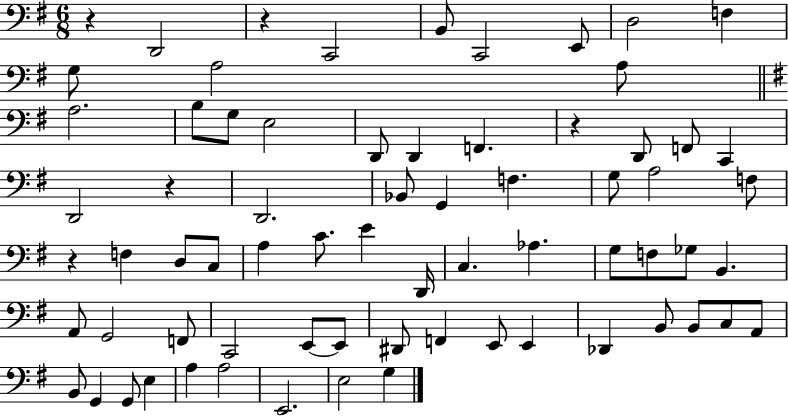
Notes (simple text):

R/q D2/h R/q C2/h B2/e C2/h E2/e D3/h F3/q G3/e A3/h A3/e A3/h. B3/e G3/e E3/h D2/e D2/q F2/q. R/q D2/e F2/e C2/q D2/h R/q D2/h. Bb2/e G2/q F3/q. G3/e A3/h F3/e R/q F3/q D3/e C3/e A3/q C4/e. E4/q D2/s C3/q. Ab3/q. G3/e F3/e Gb3/e B2/q. A2/e G2/h F2/e C2/h E2/e E2/e D#2/e F2/q E2/e E2/q Db2/q B2/e B2/e C3/e A2/e B2/e G2/q G2/e E3/q A3/q A3/h E2/h. E3/h G3/q